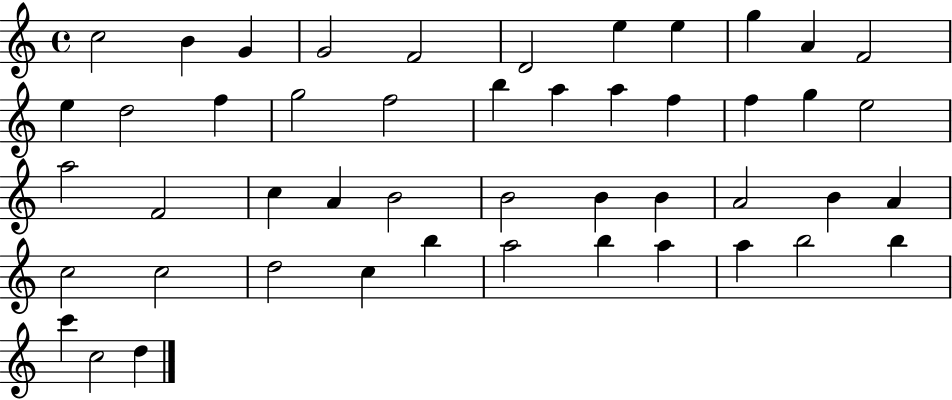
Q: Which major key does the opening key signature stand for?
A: C major